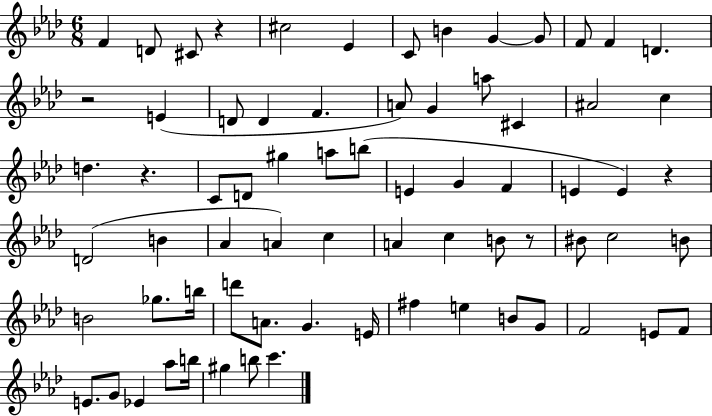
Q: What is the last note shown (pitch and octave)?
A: C6